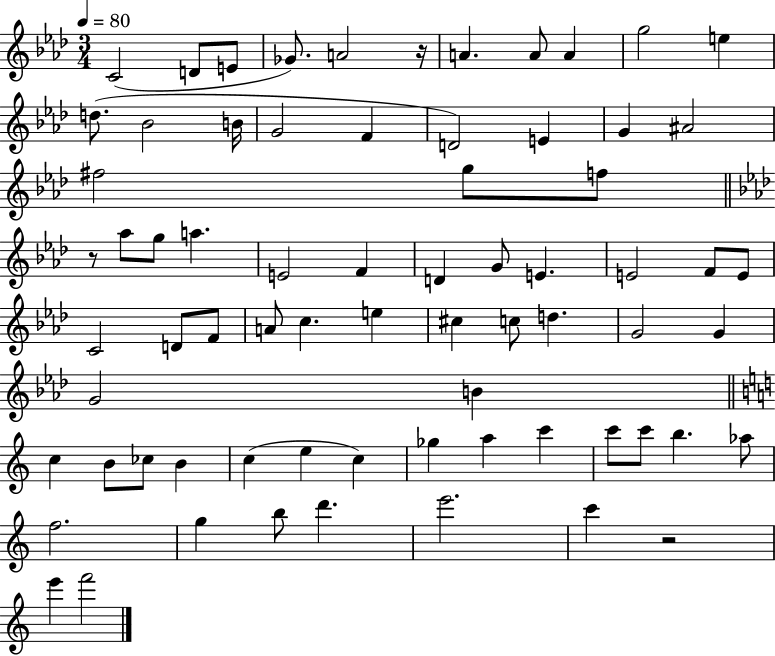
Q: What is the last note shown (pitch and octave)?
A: F6